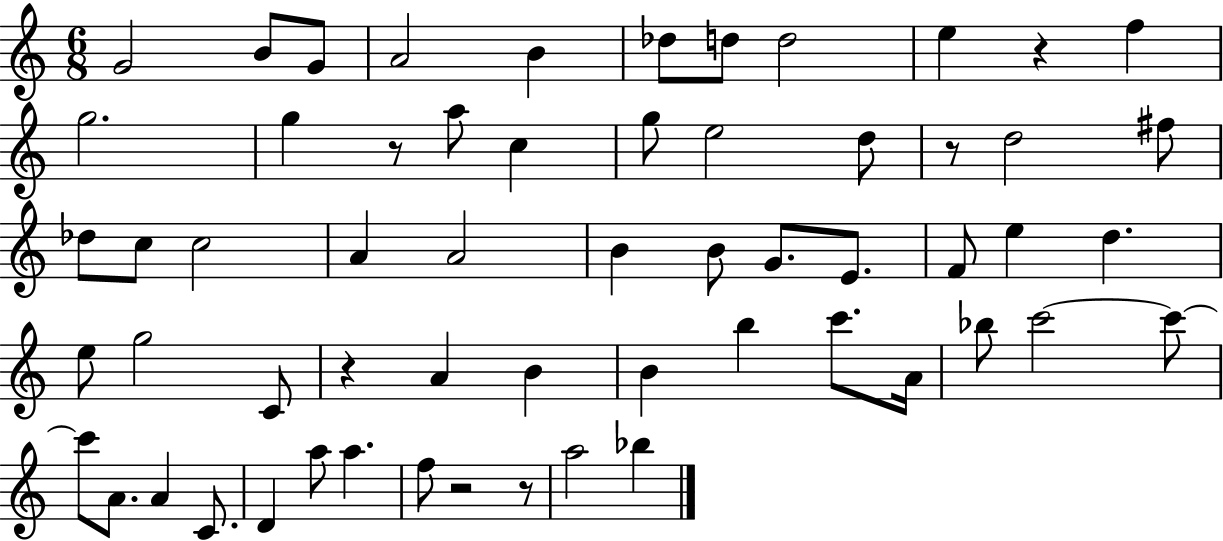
{
  \clef treble
  \numericTimeSignature
  \time 6/8
  \key c \major
  g'2 b'8 g'8 | a'2 b'4 | des''8 d''8 d''2 | e''4 r4 f''4 | \break g''2. | g''4 r8 a''8 c''4 | g''8 e''2 d''8 | r8 d''2 fis''8 | \break des''8 c''8 c''2 | a'4 a'2 | b'4 b'8 g'8. e'8. | f'8 e''4 d''4. | \break e''8 g''2 c'8 | r4 a'4 b'4 | b'4 b''4 c'''8. a'16 | bes''8 c'''2~ c'''8~ | \break c'''8 a'8. a'4 c'8. | d'4 a''8 a''4. | f''8 r2 r8 | a''2 bes''4 | \break \bar "|."
}